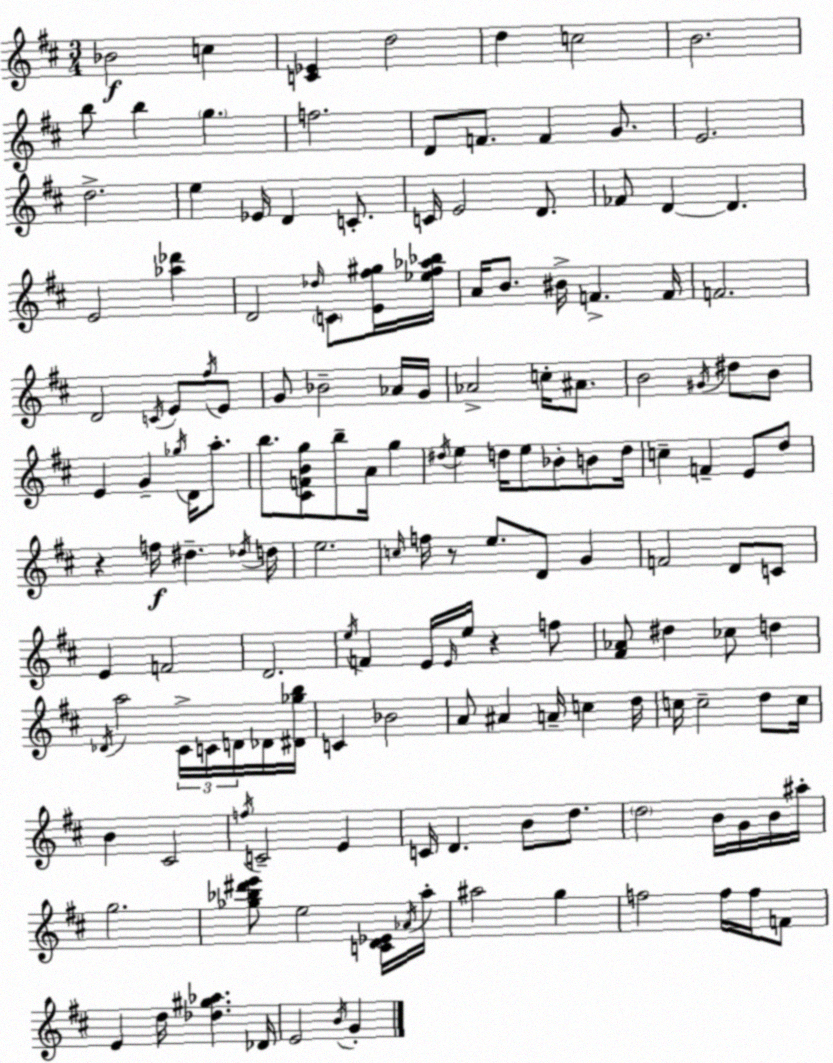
X:1
T:
M:3/4
L:1/8
K:D
!f!_B4 =c2 | [=C_E]2 d4 | d2 =c4 | B6 |
b b2 g3 | =f6 | D =F3/2 =F2 G3/2 | E6 |
!accent!d6 | e2 _E/2 D2 .=C3/2 | =C/2 E4 D3/2 | _F D2- D3 |
E4 [_a_d']2 | D4 {_d/2} =C [Ef^g]/2 [_ef_a_b]/2 | A/2 B3/2 !accent!^B/2 !accent!=F3 =F/2 | =F6 |
D4 {/=C/2} E {/f/2} E | G !tenuto!_B4 _A/2 G/2 | !accent!_A4 .=c/2 ^A3/2 | B4 {/^G/2} ^d B |
E2 !tenuto!G2 {/_g/2} D/2 .a3/2 | b3/2 [C=FBg] !tenuto!b A/2 g2 | {/^d/2} e2 =d/2 e ._B =B =d/2 | !tenuto!=c2 !tenuto!=F2 E d |
z2 !f!=f/2 !tenuto!^d3 {/_d/2} =d/2 | e6 | {=c/2} =f/2 z e3/2 D G2 | =F4 D =C |
E2 =F4 | D6 | {/e/2} =F2 E/2 {E/2} e/2 z2 =f | [F_A] ^d2 _c =d2 |
{/_D/2} a4 (3!accent!C/2 =C/2 =D/2 _D/2 [^D_gb]/2 | =C2 _B4 | A ^A2 !tenuto!=A/2 =c2 d/2 | =c/2 !tenuto!=c4 d =c/2 |
B2 C4 | {/=f/2} !tenuto!=C4 E2 | =C/2 D3 B d3/2 | d4 B/2 G/2 B/2 .^a/2 |
g6 | [_g_b^d'e'] e4 [=C=D_E]/2 {/_A/2} .=a/2 | ^a4 g2 | =f4 =f/2 =f/2 =F |
E2 d/2 [_d^g_a]3 _D/2 | E4 {/B/2} .G2 |]